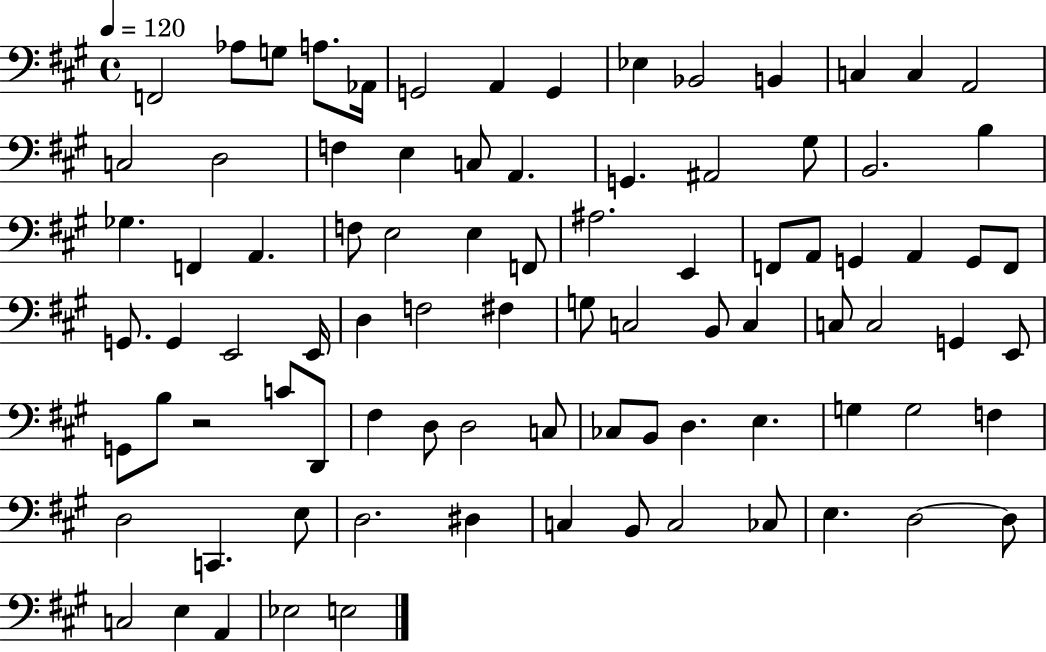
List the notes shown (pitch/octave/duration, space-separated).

F2/h Ab3/e G3/e A3/e. Ab2/s G2/h A2/q G2/q Eb3/q Bb2/h B2/q C3/q C3/q A2/h C3/h D3/h F3/q E3/q C3/e A2/q. G2/q. A#2/h G#3/e B2/h. B3/q Gb3/q. F2/q A2/q. F3/e E3/h E3/q F2/e A#3/h. E2/q F2/e A2/e G2/q A2/q G2/e F2/e G2/e. G2/q E2/h E2/s D3/q F3/h F#3/q G3/e C3/h B2/e C3/q C3/e C3/h G2/q E2/e G2/e B3/e R/h C4/e D2/e F#3/q D3/e D3/h C3/e Cb3/e B2/e D3/q. E3/q. G3/q G3/h F3/q D3/h C2/q. E3/e D3/h. D#3/q C3/q B2/e C3/h Cb3/e E3/q. D3/h D3/e C3/h E3/q A2/q Eb3/h E3/h